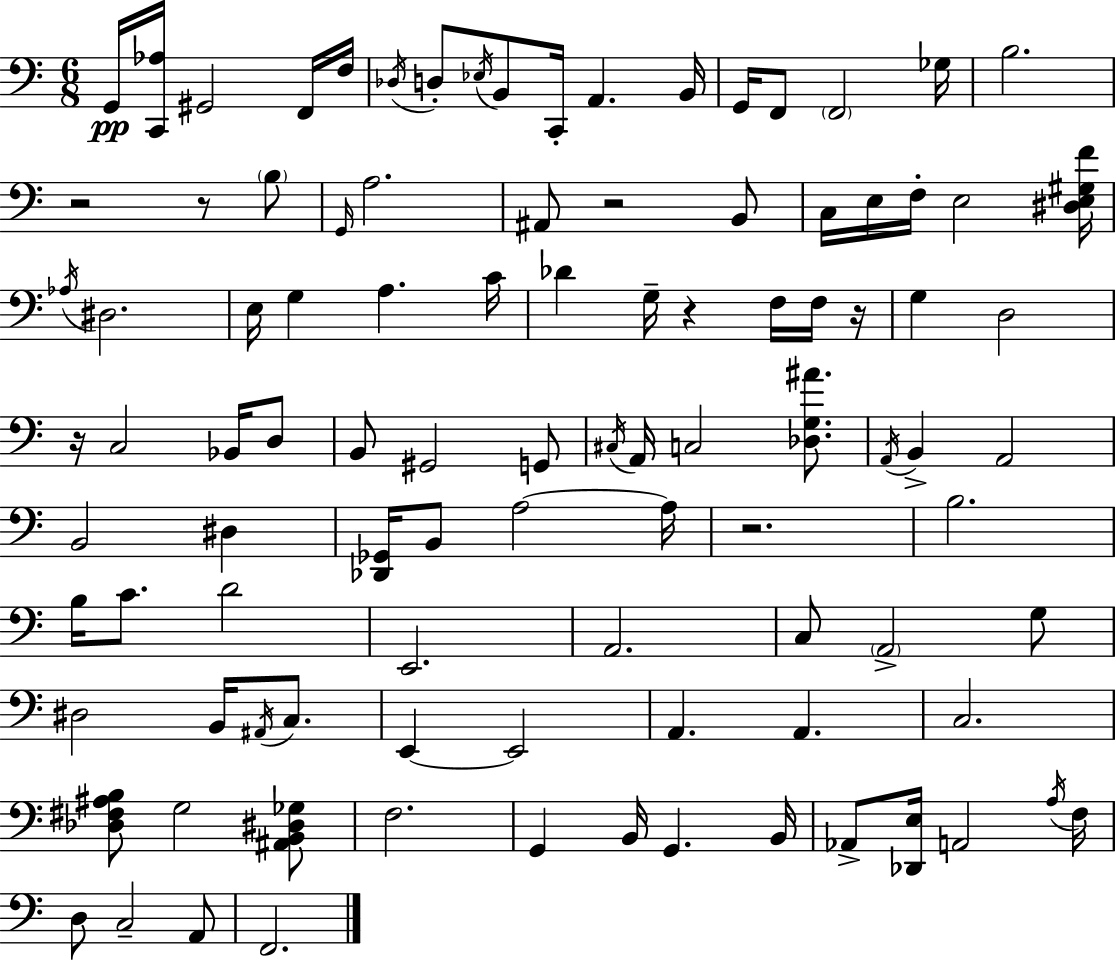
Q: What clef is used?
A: bass